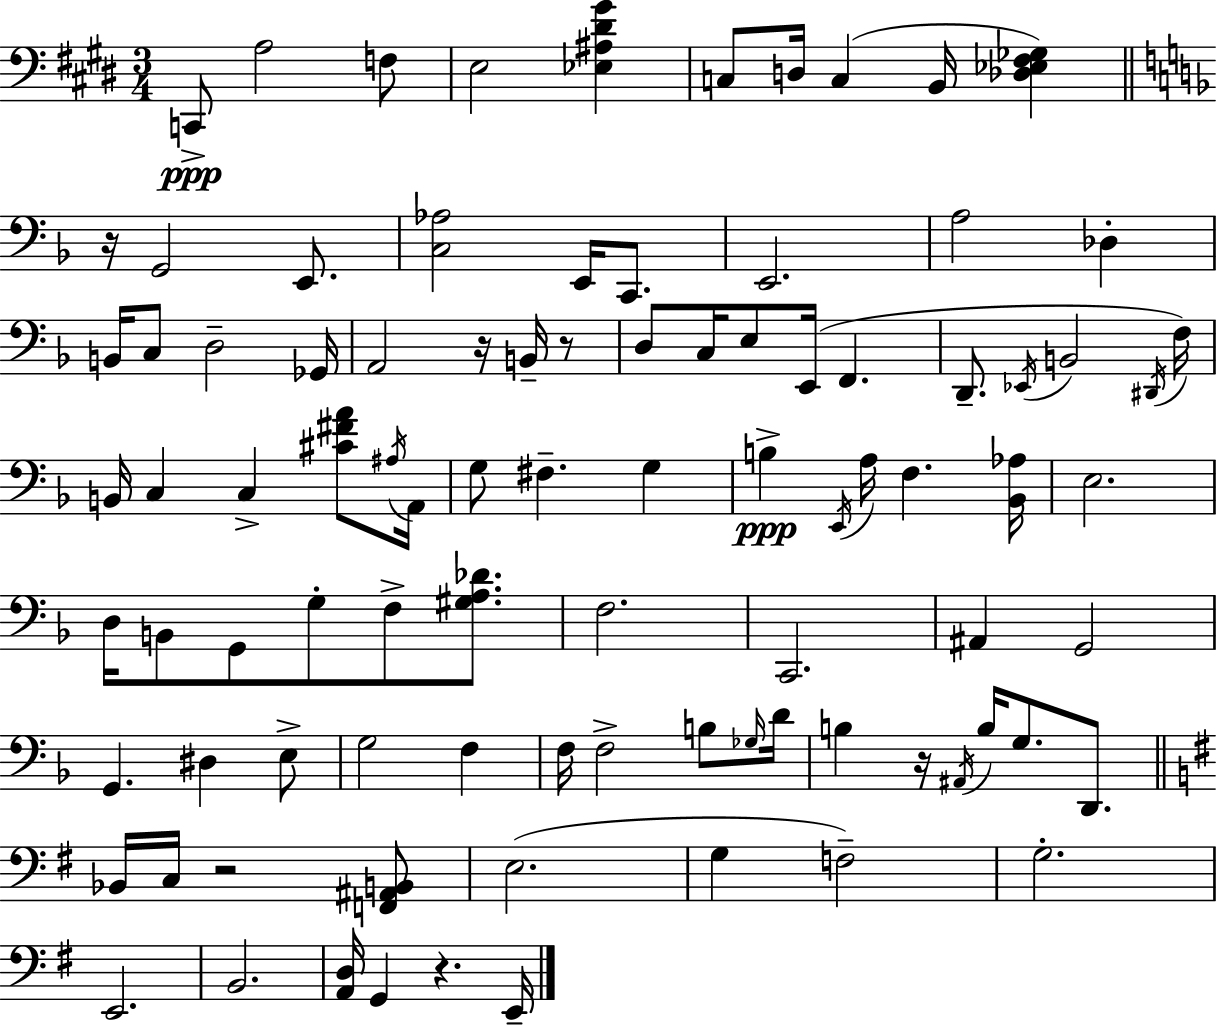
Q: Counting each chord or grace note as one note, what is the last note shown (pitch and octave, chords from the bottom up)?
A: E2